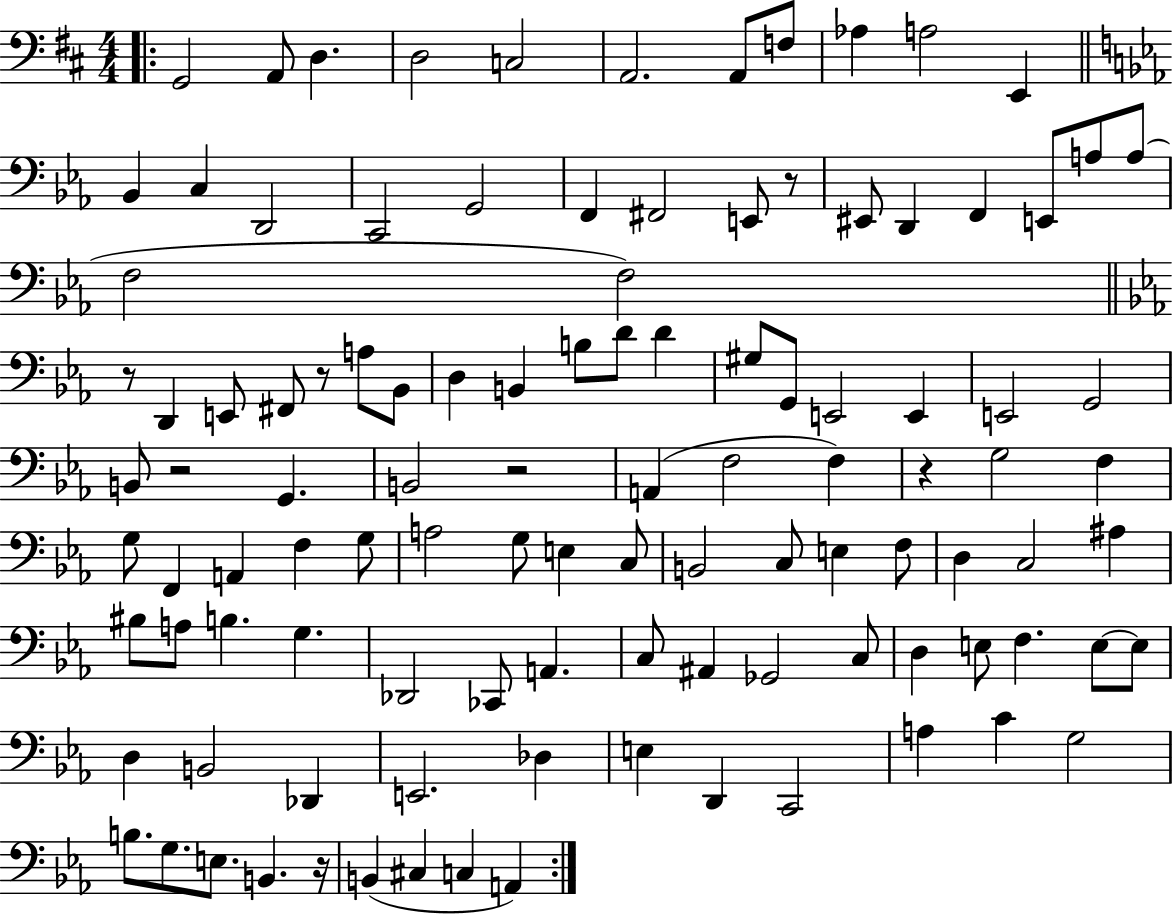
{
  \clef bass
  \numericTimeSignature
  \time 4/4
  \key d \major
  \repeat volta 2 { \bar ".|:" g,2 a,8 d4. | d2 c2 | a,2. a,8 f8 | aes4 a2 e,4 | \break \bar "||" \break \key ees \major bes,4 c4 d,2 | c,2 g,2 | f,4 fis,2 e,8 r8 | eis,8 d,4 f,4 e,8 a8 a8( | \break f2 f2) | \bar "||" \break \key ees \major r8 d,4 e,8 fis,8 r8 a8 bes,8 | d4 b,4 b8 d'8 d'4 | gis8 g,8 e,2 e,4 | e,2 g,2 | \break b,8 r2 g,4. | b,2 r2 | a,4( f2 f4) | r4 g2 f4 | \break g8 f,4 a,4 f4 g8 | a2 g8 e4 c8 | b,2 c8 e4 f8 | d4 c2 ais4 | \break bis8 a8 b4. g4. | des,2 ces,8 a,4. | c8 ais,4 ges,2 c8 | d4 e8 f4. e8~ e8 | \break d4 b,2 des,4 | e,2. des4 | e4 d,4 c,2 | a4 c'4 g2 | \break b8. g8. e8. b,4. r16 | b,4( cis4 c4 a,4) | }
}